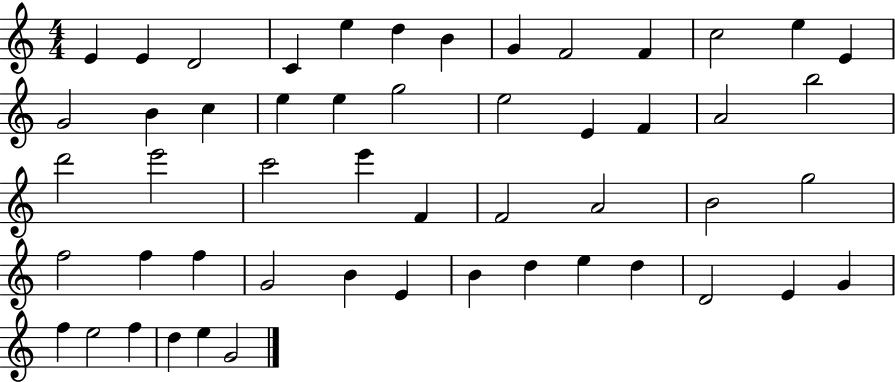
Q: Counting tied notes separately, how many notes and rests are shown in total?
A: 52